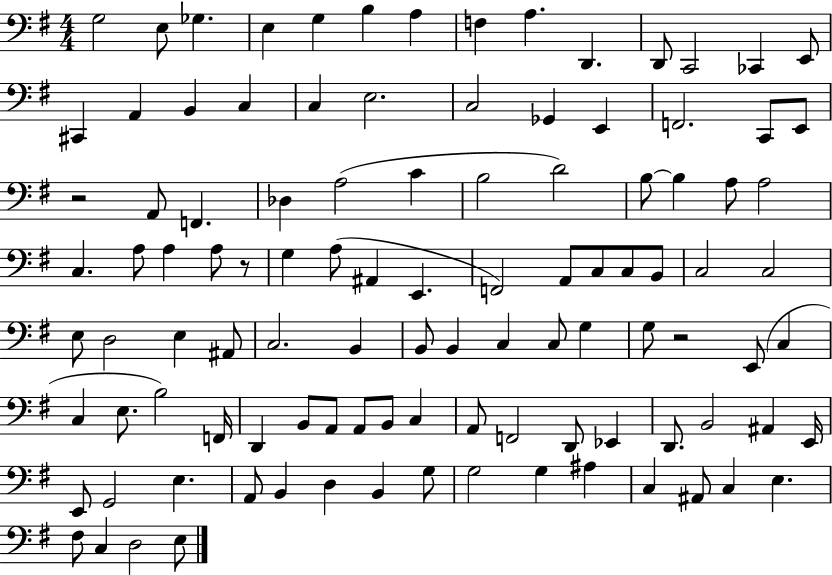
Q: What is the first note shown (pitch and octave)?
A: G3